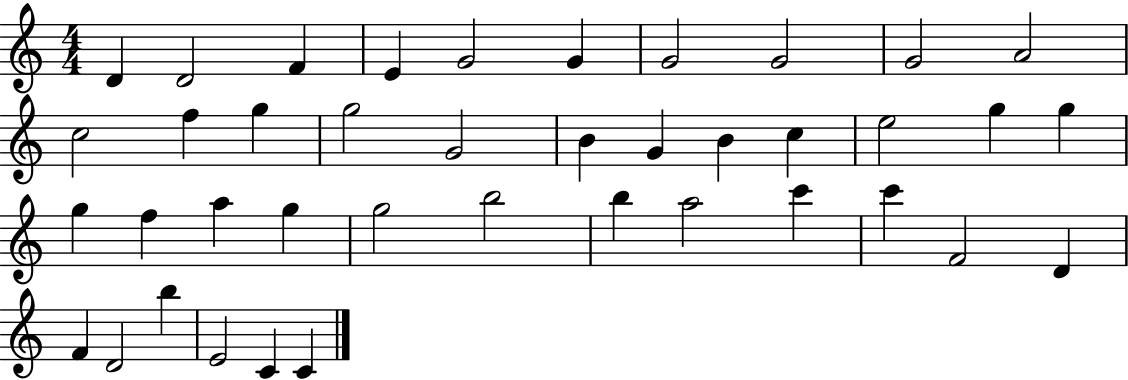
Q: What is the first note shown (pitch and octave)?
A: D4